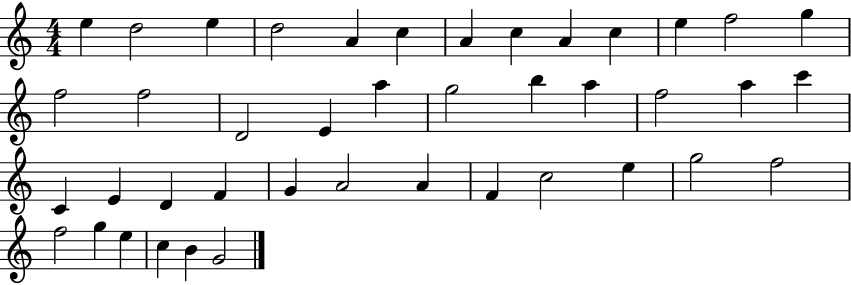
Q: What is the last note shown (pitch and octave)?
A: G4